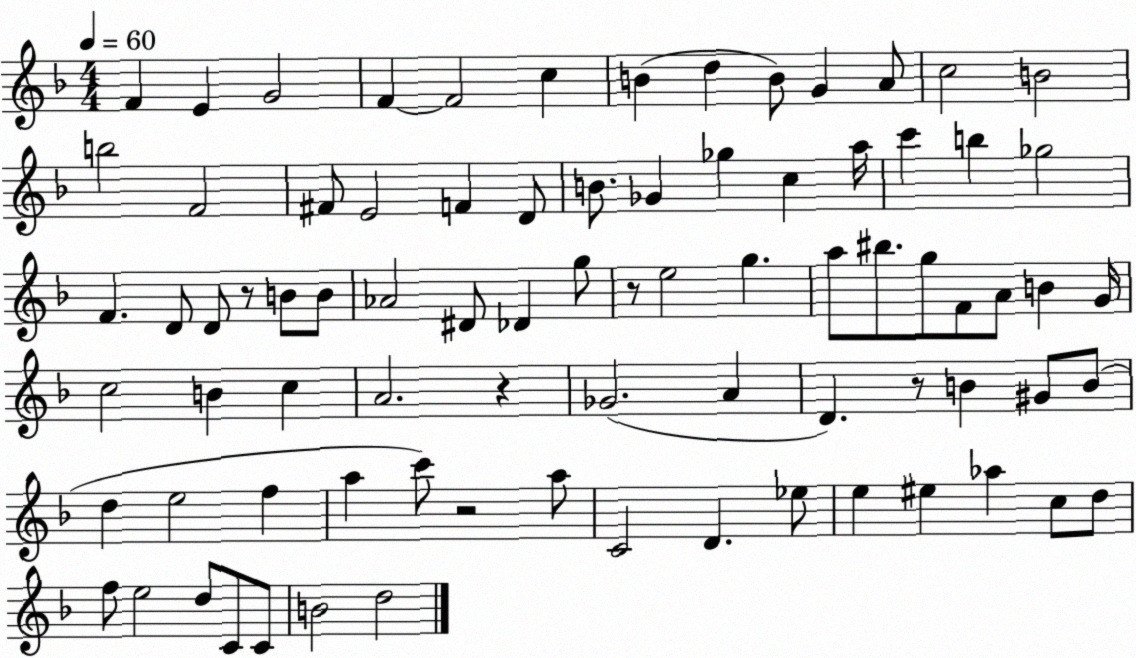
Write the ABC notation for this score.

X:1
T:
M:4/4
L:1/8
Q:1/4=60
K:F
F2 E2 G4 | F2- F4 c2 | (=B2 d2 =B) G2 A | c4 =B4 |
=b4 F4 | ^F E4 =F2 D | =B3/2 _G2 _g2 c2 a/2 | c'2 =b2 _g4 |
F3 D D z =B =B | _A4 ^D _D2 g | z e4 g3 | a ^b3/2 g F A =B2 G/2 |
c4 =B2 c2 | A6 z2 | (_G6 A2 | D3) z =B2 ^G (=B |
d2 e4 f2 | a2 c') z4 a | C4 D3 _e | e2 ^e2 _a2 c d |
f e4 d C C | =B4 d4 |]